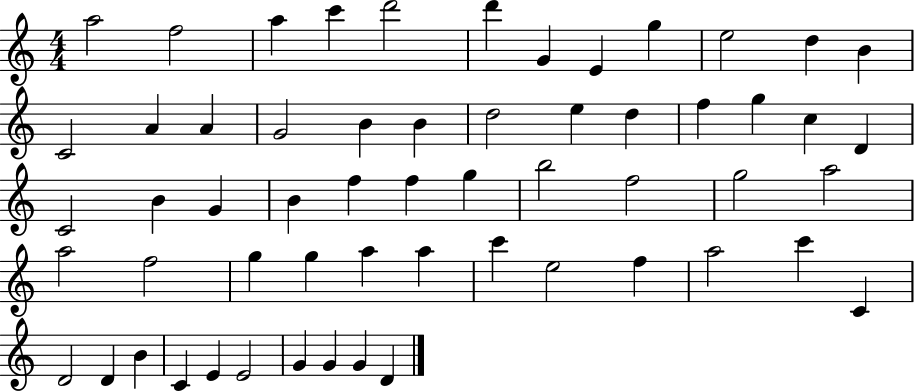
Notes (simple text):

A5/h F5/h A5/q C6/q D6/h D6/q G4/q E4/q G5/q E5/h D5/q B4/q C4/h A4/q A4/q G4/h B4/q B4/q D5/h E5/q D5/q F5/q G5/q C5/q D4/q C4/h B4/q G4/q B4/q F5/q F5/q G5/q B5/h F5/h G5/h A5/h A5/h F5/h G5/q G5/q A5/q A5/q C6/q E5/h F5/q A5/h C6/q C4/q D4/h D4/q B4/q C4/q E4/q E4/h G4/q G4/q G4/q D4/q